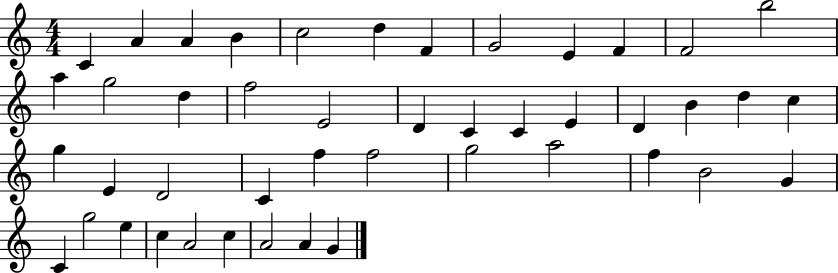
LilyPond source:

{
  \clef treble
  \numericTimeSignature
  \time 4/4
  \key c \major
  c'4 a'4 a'4 b'4 | c''2 d''4 f'4 | g'2 e'4 f'4 | f'2 b''2 | \break a''4 g''2 d''4 | f''2 e'2 | d'4 c'4 c'4 e'4 | d'4 b'4 d''4 c''4 | \break g''4 e'4 d'2 | c'4 f''4 f''2 | g''2 a''2 | f''4 b'2 g'4 | \break c'4 g''2 e''4 | c''4 a'2 c''4 | a'2 a'4 g'4 | \bar "|."
}